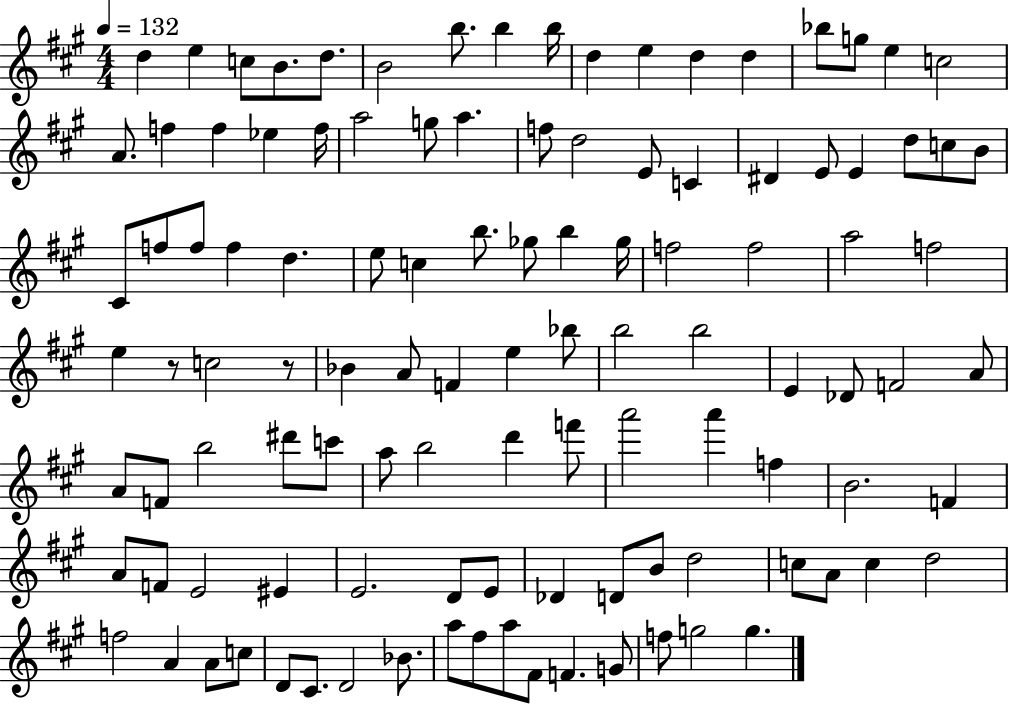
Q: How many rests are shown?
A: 2